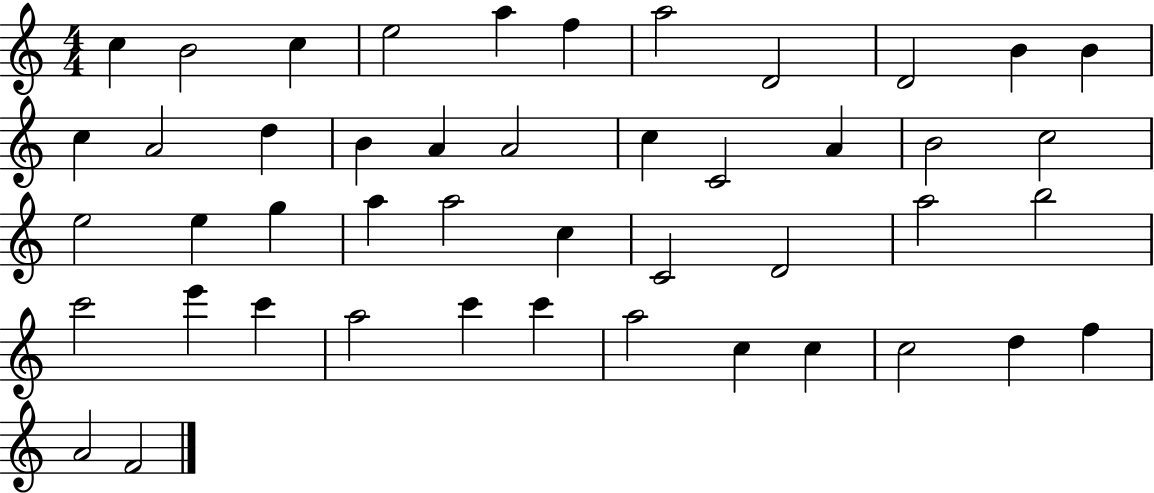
C5/q B4/h C5/q E5/h A5/q F5/q A5/h D4/h D4/h B4/q B4/q C5/q A4/h D5/q B4/q A4/q A4/h C5/q C4/h A4/q B4/h C5/h E5/h E5/q G5/q A5/q A5/h C5/q C4/h D4/h A5/h B5/h C6/h E6/q C6/q A5/h C6/q C6/q A5/h C5/q C5/q C5/h D5/q F5/q A4/h F4/h